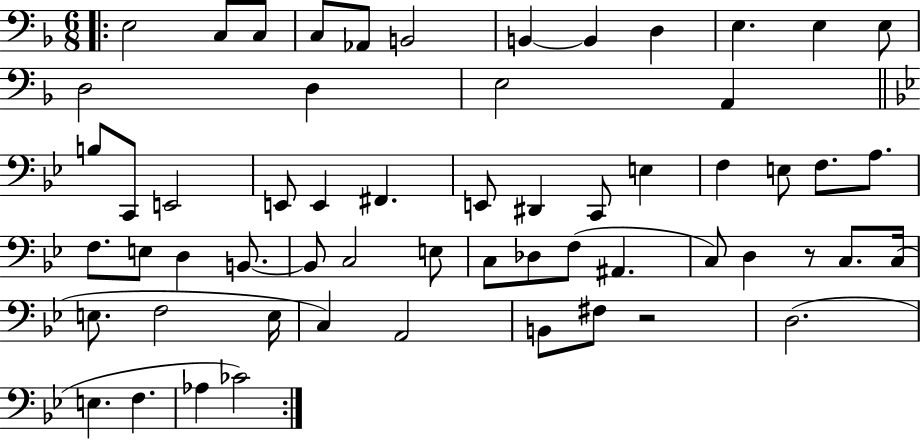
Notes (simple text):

E3/h C3/e C3/e C3/e Ab2/e B2/h B2/q B2/q D3/q E3/q. E3/q E3/e D3/h D3/q E3/h A2/q B3/e C2/e E2/h E2/e E2/q F#2/q. E2/e D#2/q C2/e E3/q F3/q E3/e F3/e. A3/e. F3/e. E3/e D3/q B2/e. B2/e C3/h E3/e C3/e Db3/e F3/e A#2/q. C3/e D3/q R/e C3/e. C3/s E3/e. F3/h E3/s C3/q A2/h B2/e F#3/e R/h D3/h. E3/q. F3/q. Ab3/q Cb4/h